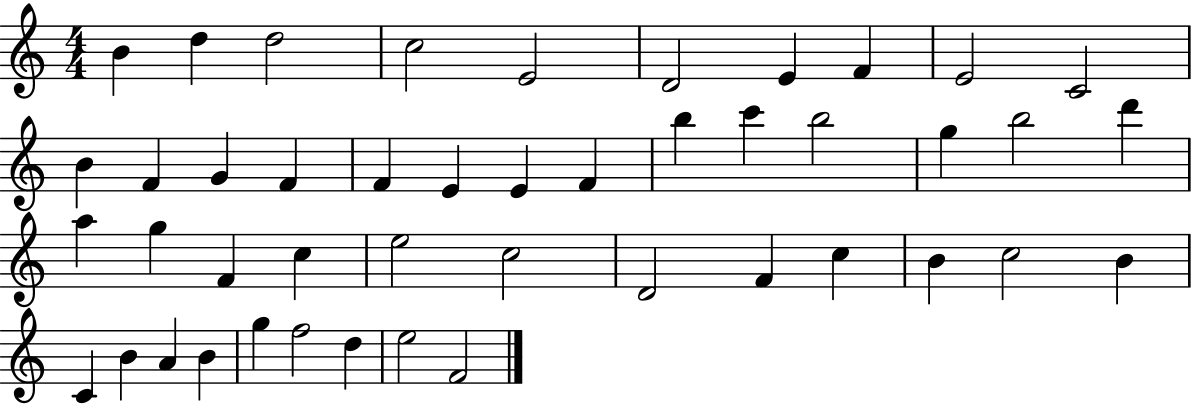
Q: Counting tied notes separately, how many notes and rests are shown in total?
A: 45